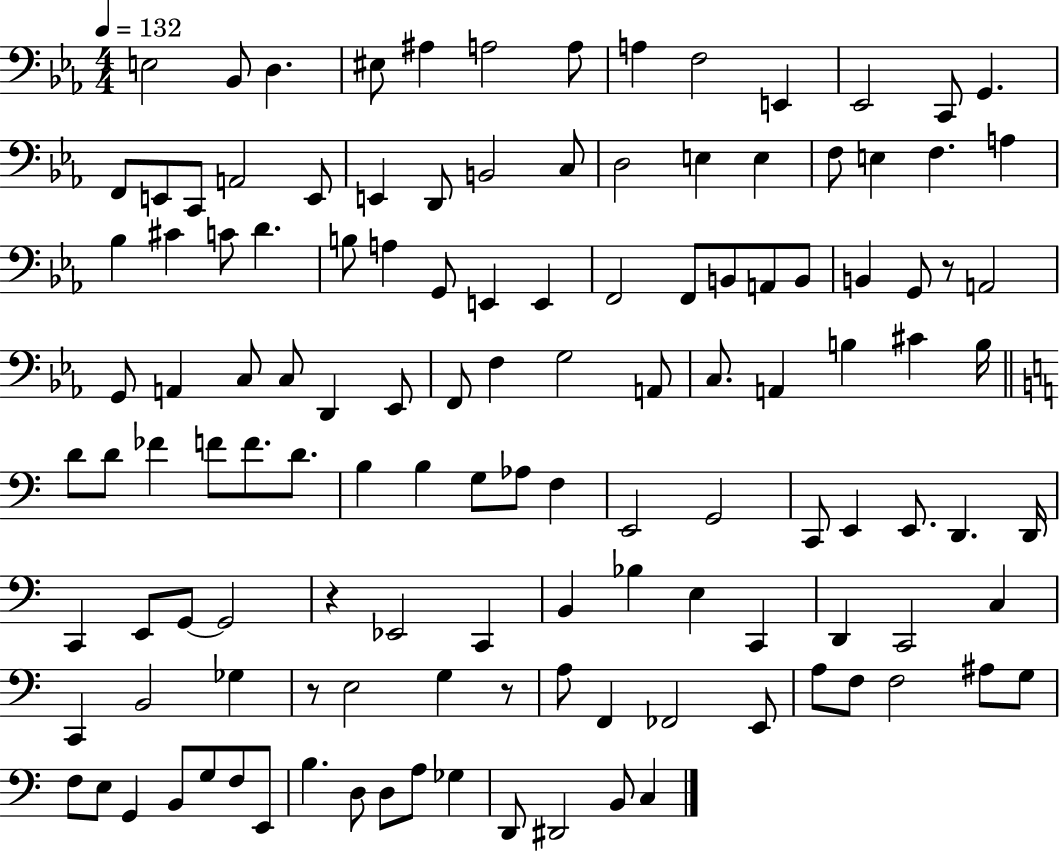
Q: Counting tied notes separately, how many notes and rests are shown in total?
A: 126